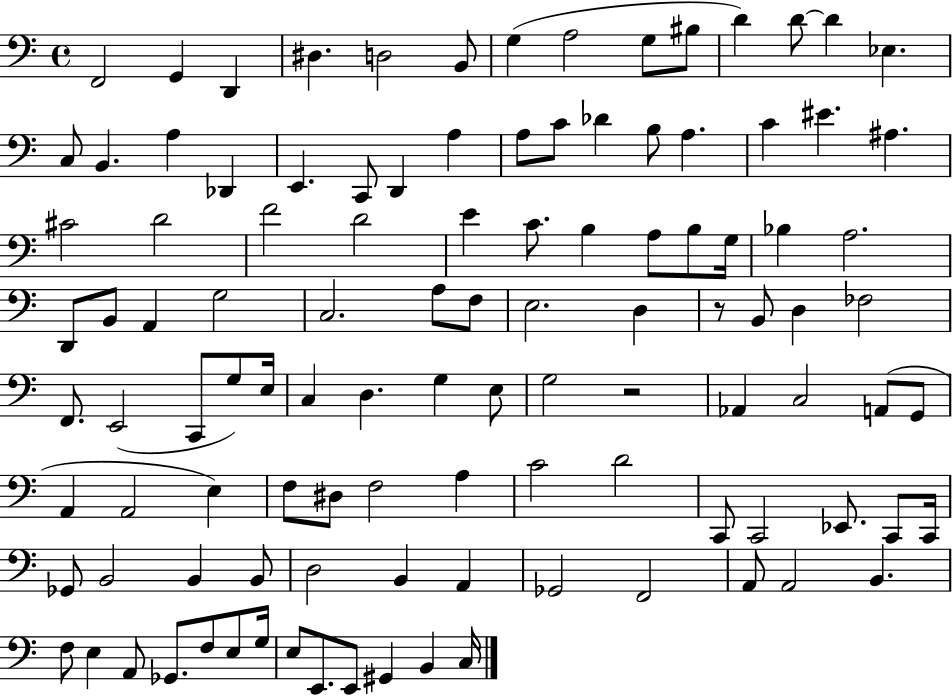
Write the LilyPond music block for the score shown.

{
  \clef bass
  \time 4/4
  \defaultTimeSignature
  \key c \major
  f,2 g,4 d,4 | dis4. d2 b,8 | g4( a2 g8 bis8 | d'4) d'8~ d'4 ees4. | \break c8 b,4. a4 des,4 | e,4. c,8 d,4 a4 | a8 c'8 des'4 b8 a4. | c'4 eis'4. ais4. | \break cis'2 d'2 | f'2 d'2 | e'4 c'8. b4 a8 b8 g16 | bes4 a2. | \break d,8 b,8 a,4 g2 | c2. a8 f8 | e2. d4 | r8 b,8 d4 fes2 | \break f,8. e,2( c,8 g8) e16 | c4 d4. g4 e8 | g2 r2 | aes,4 c2 a,8( g,8 | \break a,4 a,2 e4) | f8 dis8 f2 a4 | c'2 d'2 | c,8 c,2 ees,8. c,8 c,16 | \break ges,8 b,2 b,4 b,8 | d2 b,4 a,4 | ges,2 f,2 | a,8 a,2 b,4. | \break f8 e4 a,8 ges,8. f8 e8 g16 | e8 e,8. e,8 gis,4 b,4 c16 | \bar "|."
}